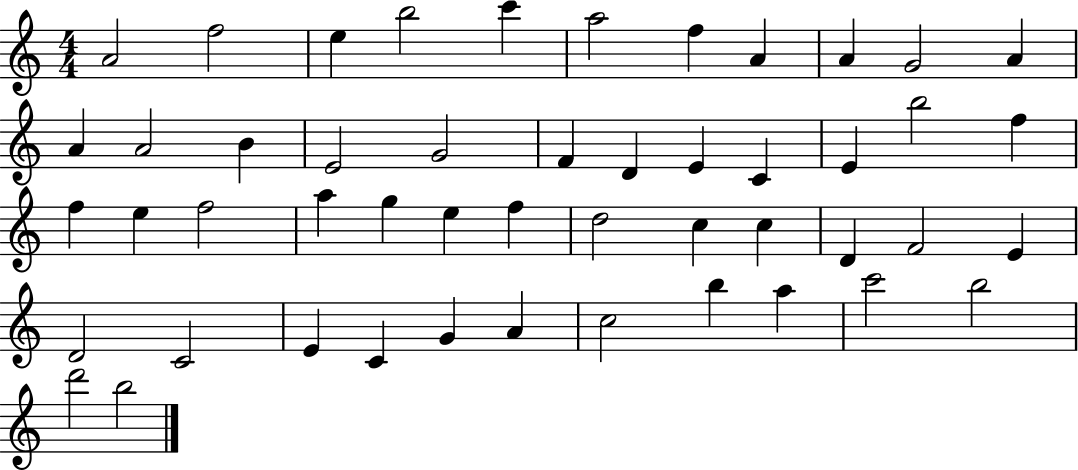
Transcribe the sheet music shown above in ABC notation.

X:1
T:
M:4/4
L:1/8
K:C
A4 f4 | e2 b4 c'2 | a4 f2 A2 | A2 G4 A2 |
A2 A4 B2 | E4 G4 | F2 D2 E2 C2 | E2 b4 f2 |
f2 e2 f4 | a2 g2 e2 f2 | d4 c2 c2 | D2 F4 E2 |
D4 C4 | E2 C2 G2 A2 | c4 b2 a2 | c'4 b4 |
d'4 b4 |]